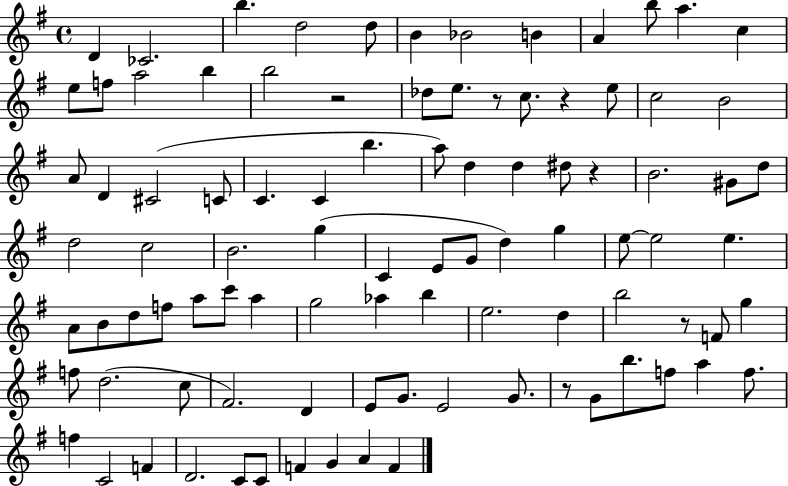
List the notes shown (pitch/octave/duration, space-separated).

D4/q Cb4/h. B5/q. D5/h D5/e B4/q Bb4/h B4/q A4/q B5/e A5/q. C5/q E5/e F5/e A5/h B5/q B5/h R/h Db5/e E5/e. R/e C5/e. R/q E5/e C5/h B4/h A4/e D4/q C#4/h C4/e C4/q. C4/q B5/q. A5/e D5/q D5/q D#5/e R/q B4/h. G#4/e D5/e D5/h C5/h B4/h. G5/q C4/q E4/e G4/e D5/q G5/q E5/e E5/h E5/q. A4/e B4/e D5/e F5/e A5/e C6/e A5/q G5/h Ab5/q B5/q E5/h. D5/q B5/h R/e F4/e G5/q F5/e D5/h. C5/e F#4/h. D4/q E4/e G4/e. E4/h G4/e. R/e G4/e B5/e. F5/e A5/q F5/e. F5/q C4/h F4/q D4/h. C4/e C4/e F4/q G4/q A4/q F4/q